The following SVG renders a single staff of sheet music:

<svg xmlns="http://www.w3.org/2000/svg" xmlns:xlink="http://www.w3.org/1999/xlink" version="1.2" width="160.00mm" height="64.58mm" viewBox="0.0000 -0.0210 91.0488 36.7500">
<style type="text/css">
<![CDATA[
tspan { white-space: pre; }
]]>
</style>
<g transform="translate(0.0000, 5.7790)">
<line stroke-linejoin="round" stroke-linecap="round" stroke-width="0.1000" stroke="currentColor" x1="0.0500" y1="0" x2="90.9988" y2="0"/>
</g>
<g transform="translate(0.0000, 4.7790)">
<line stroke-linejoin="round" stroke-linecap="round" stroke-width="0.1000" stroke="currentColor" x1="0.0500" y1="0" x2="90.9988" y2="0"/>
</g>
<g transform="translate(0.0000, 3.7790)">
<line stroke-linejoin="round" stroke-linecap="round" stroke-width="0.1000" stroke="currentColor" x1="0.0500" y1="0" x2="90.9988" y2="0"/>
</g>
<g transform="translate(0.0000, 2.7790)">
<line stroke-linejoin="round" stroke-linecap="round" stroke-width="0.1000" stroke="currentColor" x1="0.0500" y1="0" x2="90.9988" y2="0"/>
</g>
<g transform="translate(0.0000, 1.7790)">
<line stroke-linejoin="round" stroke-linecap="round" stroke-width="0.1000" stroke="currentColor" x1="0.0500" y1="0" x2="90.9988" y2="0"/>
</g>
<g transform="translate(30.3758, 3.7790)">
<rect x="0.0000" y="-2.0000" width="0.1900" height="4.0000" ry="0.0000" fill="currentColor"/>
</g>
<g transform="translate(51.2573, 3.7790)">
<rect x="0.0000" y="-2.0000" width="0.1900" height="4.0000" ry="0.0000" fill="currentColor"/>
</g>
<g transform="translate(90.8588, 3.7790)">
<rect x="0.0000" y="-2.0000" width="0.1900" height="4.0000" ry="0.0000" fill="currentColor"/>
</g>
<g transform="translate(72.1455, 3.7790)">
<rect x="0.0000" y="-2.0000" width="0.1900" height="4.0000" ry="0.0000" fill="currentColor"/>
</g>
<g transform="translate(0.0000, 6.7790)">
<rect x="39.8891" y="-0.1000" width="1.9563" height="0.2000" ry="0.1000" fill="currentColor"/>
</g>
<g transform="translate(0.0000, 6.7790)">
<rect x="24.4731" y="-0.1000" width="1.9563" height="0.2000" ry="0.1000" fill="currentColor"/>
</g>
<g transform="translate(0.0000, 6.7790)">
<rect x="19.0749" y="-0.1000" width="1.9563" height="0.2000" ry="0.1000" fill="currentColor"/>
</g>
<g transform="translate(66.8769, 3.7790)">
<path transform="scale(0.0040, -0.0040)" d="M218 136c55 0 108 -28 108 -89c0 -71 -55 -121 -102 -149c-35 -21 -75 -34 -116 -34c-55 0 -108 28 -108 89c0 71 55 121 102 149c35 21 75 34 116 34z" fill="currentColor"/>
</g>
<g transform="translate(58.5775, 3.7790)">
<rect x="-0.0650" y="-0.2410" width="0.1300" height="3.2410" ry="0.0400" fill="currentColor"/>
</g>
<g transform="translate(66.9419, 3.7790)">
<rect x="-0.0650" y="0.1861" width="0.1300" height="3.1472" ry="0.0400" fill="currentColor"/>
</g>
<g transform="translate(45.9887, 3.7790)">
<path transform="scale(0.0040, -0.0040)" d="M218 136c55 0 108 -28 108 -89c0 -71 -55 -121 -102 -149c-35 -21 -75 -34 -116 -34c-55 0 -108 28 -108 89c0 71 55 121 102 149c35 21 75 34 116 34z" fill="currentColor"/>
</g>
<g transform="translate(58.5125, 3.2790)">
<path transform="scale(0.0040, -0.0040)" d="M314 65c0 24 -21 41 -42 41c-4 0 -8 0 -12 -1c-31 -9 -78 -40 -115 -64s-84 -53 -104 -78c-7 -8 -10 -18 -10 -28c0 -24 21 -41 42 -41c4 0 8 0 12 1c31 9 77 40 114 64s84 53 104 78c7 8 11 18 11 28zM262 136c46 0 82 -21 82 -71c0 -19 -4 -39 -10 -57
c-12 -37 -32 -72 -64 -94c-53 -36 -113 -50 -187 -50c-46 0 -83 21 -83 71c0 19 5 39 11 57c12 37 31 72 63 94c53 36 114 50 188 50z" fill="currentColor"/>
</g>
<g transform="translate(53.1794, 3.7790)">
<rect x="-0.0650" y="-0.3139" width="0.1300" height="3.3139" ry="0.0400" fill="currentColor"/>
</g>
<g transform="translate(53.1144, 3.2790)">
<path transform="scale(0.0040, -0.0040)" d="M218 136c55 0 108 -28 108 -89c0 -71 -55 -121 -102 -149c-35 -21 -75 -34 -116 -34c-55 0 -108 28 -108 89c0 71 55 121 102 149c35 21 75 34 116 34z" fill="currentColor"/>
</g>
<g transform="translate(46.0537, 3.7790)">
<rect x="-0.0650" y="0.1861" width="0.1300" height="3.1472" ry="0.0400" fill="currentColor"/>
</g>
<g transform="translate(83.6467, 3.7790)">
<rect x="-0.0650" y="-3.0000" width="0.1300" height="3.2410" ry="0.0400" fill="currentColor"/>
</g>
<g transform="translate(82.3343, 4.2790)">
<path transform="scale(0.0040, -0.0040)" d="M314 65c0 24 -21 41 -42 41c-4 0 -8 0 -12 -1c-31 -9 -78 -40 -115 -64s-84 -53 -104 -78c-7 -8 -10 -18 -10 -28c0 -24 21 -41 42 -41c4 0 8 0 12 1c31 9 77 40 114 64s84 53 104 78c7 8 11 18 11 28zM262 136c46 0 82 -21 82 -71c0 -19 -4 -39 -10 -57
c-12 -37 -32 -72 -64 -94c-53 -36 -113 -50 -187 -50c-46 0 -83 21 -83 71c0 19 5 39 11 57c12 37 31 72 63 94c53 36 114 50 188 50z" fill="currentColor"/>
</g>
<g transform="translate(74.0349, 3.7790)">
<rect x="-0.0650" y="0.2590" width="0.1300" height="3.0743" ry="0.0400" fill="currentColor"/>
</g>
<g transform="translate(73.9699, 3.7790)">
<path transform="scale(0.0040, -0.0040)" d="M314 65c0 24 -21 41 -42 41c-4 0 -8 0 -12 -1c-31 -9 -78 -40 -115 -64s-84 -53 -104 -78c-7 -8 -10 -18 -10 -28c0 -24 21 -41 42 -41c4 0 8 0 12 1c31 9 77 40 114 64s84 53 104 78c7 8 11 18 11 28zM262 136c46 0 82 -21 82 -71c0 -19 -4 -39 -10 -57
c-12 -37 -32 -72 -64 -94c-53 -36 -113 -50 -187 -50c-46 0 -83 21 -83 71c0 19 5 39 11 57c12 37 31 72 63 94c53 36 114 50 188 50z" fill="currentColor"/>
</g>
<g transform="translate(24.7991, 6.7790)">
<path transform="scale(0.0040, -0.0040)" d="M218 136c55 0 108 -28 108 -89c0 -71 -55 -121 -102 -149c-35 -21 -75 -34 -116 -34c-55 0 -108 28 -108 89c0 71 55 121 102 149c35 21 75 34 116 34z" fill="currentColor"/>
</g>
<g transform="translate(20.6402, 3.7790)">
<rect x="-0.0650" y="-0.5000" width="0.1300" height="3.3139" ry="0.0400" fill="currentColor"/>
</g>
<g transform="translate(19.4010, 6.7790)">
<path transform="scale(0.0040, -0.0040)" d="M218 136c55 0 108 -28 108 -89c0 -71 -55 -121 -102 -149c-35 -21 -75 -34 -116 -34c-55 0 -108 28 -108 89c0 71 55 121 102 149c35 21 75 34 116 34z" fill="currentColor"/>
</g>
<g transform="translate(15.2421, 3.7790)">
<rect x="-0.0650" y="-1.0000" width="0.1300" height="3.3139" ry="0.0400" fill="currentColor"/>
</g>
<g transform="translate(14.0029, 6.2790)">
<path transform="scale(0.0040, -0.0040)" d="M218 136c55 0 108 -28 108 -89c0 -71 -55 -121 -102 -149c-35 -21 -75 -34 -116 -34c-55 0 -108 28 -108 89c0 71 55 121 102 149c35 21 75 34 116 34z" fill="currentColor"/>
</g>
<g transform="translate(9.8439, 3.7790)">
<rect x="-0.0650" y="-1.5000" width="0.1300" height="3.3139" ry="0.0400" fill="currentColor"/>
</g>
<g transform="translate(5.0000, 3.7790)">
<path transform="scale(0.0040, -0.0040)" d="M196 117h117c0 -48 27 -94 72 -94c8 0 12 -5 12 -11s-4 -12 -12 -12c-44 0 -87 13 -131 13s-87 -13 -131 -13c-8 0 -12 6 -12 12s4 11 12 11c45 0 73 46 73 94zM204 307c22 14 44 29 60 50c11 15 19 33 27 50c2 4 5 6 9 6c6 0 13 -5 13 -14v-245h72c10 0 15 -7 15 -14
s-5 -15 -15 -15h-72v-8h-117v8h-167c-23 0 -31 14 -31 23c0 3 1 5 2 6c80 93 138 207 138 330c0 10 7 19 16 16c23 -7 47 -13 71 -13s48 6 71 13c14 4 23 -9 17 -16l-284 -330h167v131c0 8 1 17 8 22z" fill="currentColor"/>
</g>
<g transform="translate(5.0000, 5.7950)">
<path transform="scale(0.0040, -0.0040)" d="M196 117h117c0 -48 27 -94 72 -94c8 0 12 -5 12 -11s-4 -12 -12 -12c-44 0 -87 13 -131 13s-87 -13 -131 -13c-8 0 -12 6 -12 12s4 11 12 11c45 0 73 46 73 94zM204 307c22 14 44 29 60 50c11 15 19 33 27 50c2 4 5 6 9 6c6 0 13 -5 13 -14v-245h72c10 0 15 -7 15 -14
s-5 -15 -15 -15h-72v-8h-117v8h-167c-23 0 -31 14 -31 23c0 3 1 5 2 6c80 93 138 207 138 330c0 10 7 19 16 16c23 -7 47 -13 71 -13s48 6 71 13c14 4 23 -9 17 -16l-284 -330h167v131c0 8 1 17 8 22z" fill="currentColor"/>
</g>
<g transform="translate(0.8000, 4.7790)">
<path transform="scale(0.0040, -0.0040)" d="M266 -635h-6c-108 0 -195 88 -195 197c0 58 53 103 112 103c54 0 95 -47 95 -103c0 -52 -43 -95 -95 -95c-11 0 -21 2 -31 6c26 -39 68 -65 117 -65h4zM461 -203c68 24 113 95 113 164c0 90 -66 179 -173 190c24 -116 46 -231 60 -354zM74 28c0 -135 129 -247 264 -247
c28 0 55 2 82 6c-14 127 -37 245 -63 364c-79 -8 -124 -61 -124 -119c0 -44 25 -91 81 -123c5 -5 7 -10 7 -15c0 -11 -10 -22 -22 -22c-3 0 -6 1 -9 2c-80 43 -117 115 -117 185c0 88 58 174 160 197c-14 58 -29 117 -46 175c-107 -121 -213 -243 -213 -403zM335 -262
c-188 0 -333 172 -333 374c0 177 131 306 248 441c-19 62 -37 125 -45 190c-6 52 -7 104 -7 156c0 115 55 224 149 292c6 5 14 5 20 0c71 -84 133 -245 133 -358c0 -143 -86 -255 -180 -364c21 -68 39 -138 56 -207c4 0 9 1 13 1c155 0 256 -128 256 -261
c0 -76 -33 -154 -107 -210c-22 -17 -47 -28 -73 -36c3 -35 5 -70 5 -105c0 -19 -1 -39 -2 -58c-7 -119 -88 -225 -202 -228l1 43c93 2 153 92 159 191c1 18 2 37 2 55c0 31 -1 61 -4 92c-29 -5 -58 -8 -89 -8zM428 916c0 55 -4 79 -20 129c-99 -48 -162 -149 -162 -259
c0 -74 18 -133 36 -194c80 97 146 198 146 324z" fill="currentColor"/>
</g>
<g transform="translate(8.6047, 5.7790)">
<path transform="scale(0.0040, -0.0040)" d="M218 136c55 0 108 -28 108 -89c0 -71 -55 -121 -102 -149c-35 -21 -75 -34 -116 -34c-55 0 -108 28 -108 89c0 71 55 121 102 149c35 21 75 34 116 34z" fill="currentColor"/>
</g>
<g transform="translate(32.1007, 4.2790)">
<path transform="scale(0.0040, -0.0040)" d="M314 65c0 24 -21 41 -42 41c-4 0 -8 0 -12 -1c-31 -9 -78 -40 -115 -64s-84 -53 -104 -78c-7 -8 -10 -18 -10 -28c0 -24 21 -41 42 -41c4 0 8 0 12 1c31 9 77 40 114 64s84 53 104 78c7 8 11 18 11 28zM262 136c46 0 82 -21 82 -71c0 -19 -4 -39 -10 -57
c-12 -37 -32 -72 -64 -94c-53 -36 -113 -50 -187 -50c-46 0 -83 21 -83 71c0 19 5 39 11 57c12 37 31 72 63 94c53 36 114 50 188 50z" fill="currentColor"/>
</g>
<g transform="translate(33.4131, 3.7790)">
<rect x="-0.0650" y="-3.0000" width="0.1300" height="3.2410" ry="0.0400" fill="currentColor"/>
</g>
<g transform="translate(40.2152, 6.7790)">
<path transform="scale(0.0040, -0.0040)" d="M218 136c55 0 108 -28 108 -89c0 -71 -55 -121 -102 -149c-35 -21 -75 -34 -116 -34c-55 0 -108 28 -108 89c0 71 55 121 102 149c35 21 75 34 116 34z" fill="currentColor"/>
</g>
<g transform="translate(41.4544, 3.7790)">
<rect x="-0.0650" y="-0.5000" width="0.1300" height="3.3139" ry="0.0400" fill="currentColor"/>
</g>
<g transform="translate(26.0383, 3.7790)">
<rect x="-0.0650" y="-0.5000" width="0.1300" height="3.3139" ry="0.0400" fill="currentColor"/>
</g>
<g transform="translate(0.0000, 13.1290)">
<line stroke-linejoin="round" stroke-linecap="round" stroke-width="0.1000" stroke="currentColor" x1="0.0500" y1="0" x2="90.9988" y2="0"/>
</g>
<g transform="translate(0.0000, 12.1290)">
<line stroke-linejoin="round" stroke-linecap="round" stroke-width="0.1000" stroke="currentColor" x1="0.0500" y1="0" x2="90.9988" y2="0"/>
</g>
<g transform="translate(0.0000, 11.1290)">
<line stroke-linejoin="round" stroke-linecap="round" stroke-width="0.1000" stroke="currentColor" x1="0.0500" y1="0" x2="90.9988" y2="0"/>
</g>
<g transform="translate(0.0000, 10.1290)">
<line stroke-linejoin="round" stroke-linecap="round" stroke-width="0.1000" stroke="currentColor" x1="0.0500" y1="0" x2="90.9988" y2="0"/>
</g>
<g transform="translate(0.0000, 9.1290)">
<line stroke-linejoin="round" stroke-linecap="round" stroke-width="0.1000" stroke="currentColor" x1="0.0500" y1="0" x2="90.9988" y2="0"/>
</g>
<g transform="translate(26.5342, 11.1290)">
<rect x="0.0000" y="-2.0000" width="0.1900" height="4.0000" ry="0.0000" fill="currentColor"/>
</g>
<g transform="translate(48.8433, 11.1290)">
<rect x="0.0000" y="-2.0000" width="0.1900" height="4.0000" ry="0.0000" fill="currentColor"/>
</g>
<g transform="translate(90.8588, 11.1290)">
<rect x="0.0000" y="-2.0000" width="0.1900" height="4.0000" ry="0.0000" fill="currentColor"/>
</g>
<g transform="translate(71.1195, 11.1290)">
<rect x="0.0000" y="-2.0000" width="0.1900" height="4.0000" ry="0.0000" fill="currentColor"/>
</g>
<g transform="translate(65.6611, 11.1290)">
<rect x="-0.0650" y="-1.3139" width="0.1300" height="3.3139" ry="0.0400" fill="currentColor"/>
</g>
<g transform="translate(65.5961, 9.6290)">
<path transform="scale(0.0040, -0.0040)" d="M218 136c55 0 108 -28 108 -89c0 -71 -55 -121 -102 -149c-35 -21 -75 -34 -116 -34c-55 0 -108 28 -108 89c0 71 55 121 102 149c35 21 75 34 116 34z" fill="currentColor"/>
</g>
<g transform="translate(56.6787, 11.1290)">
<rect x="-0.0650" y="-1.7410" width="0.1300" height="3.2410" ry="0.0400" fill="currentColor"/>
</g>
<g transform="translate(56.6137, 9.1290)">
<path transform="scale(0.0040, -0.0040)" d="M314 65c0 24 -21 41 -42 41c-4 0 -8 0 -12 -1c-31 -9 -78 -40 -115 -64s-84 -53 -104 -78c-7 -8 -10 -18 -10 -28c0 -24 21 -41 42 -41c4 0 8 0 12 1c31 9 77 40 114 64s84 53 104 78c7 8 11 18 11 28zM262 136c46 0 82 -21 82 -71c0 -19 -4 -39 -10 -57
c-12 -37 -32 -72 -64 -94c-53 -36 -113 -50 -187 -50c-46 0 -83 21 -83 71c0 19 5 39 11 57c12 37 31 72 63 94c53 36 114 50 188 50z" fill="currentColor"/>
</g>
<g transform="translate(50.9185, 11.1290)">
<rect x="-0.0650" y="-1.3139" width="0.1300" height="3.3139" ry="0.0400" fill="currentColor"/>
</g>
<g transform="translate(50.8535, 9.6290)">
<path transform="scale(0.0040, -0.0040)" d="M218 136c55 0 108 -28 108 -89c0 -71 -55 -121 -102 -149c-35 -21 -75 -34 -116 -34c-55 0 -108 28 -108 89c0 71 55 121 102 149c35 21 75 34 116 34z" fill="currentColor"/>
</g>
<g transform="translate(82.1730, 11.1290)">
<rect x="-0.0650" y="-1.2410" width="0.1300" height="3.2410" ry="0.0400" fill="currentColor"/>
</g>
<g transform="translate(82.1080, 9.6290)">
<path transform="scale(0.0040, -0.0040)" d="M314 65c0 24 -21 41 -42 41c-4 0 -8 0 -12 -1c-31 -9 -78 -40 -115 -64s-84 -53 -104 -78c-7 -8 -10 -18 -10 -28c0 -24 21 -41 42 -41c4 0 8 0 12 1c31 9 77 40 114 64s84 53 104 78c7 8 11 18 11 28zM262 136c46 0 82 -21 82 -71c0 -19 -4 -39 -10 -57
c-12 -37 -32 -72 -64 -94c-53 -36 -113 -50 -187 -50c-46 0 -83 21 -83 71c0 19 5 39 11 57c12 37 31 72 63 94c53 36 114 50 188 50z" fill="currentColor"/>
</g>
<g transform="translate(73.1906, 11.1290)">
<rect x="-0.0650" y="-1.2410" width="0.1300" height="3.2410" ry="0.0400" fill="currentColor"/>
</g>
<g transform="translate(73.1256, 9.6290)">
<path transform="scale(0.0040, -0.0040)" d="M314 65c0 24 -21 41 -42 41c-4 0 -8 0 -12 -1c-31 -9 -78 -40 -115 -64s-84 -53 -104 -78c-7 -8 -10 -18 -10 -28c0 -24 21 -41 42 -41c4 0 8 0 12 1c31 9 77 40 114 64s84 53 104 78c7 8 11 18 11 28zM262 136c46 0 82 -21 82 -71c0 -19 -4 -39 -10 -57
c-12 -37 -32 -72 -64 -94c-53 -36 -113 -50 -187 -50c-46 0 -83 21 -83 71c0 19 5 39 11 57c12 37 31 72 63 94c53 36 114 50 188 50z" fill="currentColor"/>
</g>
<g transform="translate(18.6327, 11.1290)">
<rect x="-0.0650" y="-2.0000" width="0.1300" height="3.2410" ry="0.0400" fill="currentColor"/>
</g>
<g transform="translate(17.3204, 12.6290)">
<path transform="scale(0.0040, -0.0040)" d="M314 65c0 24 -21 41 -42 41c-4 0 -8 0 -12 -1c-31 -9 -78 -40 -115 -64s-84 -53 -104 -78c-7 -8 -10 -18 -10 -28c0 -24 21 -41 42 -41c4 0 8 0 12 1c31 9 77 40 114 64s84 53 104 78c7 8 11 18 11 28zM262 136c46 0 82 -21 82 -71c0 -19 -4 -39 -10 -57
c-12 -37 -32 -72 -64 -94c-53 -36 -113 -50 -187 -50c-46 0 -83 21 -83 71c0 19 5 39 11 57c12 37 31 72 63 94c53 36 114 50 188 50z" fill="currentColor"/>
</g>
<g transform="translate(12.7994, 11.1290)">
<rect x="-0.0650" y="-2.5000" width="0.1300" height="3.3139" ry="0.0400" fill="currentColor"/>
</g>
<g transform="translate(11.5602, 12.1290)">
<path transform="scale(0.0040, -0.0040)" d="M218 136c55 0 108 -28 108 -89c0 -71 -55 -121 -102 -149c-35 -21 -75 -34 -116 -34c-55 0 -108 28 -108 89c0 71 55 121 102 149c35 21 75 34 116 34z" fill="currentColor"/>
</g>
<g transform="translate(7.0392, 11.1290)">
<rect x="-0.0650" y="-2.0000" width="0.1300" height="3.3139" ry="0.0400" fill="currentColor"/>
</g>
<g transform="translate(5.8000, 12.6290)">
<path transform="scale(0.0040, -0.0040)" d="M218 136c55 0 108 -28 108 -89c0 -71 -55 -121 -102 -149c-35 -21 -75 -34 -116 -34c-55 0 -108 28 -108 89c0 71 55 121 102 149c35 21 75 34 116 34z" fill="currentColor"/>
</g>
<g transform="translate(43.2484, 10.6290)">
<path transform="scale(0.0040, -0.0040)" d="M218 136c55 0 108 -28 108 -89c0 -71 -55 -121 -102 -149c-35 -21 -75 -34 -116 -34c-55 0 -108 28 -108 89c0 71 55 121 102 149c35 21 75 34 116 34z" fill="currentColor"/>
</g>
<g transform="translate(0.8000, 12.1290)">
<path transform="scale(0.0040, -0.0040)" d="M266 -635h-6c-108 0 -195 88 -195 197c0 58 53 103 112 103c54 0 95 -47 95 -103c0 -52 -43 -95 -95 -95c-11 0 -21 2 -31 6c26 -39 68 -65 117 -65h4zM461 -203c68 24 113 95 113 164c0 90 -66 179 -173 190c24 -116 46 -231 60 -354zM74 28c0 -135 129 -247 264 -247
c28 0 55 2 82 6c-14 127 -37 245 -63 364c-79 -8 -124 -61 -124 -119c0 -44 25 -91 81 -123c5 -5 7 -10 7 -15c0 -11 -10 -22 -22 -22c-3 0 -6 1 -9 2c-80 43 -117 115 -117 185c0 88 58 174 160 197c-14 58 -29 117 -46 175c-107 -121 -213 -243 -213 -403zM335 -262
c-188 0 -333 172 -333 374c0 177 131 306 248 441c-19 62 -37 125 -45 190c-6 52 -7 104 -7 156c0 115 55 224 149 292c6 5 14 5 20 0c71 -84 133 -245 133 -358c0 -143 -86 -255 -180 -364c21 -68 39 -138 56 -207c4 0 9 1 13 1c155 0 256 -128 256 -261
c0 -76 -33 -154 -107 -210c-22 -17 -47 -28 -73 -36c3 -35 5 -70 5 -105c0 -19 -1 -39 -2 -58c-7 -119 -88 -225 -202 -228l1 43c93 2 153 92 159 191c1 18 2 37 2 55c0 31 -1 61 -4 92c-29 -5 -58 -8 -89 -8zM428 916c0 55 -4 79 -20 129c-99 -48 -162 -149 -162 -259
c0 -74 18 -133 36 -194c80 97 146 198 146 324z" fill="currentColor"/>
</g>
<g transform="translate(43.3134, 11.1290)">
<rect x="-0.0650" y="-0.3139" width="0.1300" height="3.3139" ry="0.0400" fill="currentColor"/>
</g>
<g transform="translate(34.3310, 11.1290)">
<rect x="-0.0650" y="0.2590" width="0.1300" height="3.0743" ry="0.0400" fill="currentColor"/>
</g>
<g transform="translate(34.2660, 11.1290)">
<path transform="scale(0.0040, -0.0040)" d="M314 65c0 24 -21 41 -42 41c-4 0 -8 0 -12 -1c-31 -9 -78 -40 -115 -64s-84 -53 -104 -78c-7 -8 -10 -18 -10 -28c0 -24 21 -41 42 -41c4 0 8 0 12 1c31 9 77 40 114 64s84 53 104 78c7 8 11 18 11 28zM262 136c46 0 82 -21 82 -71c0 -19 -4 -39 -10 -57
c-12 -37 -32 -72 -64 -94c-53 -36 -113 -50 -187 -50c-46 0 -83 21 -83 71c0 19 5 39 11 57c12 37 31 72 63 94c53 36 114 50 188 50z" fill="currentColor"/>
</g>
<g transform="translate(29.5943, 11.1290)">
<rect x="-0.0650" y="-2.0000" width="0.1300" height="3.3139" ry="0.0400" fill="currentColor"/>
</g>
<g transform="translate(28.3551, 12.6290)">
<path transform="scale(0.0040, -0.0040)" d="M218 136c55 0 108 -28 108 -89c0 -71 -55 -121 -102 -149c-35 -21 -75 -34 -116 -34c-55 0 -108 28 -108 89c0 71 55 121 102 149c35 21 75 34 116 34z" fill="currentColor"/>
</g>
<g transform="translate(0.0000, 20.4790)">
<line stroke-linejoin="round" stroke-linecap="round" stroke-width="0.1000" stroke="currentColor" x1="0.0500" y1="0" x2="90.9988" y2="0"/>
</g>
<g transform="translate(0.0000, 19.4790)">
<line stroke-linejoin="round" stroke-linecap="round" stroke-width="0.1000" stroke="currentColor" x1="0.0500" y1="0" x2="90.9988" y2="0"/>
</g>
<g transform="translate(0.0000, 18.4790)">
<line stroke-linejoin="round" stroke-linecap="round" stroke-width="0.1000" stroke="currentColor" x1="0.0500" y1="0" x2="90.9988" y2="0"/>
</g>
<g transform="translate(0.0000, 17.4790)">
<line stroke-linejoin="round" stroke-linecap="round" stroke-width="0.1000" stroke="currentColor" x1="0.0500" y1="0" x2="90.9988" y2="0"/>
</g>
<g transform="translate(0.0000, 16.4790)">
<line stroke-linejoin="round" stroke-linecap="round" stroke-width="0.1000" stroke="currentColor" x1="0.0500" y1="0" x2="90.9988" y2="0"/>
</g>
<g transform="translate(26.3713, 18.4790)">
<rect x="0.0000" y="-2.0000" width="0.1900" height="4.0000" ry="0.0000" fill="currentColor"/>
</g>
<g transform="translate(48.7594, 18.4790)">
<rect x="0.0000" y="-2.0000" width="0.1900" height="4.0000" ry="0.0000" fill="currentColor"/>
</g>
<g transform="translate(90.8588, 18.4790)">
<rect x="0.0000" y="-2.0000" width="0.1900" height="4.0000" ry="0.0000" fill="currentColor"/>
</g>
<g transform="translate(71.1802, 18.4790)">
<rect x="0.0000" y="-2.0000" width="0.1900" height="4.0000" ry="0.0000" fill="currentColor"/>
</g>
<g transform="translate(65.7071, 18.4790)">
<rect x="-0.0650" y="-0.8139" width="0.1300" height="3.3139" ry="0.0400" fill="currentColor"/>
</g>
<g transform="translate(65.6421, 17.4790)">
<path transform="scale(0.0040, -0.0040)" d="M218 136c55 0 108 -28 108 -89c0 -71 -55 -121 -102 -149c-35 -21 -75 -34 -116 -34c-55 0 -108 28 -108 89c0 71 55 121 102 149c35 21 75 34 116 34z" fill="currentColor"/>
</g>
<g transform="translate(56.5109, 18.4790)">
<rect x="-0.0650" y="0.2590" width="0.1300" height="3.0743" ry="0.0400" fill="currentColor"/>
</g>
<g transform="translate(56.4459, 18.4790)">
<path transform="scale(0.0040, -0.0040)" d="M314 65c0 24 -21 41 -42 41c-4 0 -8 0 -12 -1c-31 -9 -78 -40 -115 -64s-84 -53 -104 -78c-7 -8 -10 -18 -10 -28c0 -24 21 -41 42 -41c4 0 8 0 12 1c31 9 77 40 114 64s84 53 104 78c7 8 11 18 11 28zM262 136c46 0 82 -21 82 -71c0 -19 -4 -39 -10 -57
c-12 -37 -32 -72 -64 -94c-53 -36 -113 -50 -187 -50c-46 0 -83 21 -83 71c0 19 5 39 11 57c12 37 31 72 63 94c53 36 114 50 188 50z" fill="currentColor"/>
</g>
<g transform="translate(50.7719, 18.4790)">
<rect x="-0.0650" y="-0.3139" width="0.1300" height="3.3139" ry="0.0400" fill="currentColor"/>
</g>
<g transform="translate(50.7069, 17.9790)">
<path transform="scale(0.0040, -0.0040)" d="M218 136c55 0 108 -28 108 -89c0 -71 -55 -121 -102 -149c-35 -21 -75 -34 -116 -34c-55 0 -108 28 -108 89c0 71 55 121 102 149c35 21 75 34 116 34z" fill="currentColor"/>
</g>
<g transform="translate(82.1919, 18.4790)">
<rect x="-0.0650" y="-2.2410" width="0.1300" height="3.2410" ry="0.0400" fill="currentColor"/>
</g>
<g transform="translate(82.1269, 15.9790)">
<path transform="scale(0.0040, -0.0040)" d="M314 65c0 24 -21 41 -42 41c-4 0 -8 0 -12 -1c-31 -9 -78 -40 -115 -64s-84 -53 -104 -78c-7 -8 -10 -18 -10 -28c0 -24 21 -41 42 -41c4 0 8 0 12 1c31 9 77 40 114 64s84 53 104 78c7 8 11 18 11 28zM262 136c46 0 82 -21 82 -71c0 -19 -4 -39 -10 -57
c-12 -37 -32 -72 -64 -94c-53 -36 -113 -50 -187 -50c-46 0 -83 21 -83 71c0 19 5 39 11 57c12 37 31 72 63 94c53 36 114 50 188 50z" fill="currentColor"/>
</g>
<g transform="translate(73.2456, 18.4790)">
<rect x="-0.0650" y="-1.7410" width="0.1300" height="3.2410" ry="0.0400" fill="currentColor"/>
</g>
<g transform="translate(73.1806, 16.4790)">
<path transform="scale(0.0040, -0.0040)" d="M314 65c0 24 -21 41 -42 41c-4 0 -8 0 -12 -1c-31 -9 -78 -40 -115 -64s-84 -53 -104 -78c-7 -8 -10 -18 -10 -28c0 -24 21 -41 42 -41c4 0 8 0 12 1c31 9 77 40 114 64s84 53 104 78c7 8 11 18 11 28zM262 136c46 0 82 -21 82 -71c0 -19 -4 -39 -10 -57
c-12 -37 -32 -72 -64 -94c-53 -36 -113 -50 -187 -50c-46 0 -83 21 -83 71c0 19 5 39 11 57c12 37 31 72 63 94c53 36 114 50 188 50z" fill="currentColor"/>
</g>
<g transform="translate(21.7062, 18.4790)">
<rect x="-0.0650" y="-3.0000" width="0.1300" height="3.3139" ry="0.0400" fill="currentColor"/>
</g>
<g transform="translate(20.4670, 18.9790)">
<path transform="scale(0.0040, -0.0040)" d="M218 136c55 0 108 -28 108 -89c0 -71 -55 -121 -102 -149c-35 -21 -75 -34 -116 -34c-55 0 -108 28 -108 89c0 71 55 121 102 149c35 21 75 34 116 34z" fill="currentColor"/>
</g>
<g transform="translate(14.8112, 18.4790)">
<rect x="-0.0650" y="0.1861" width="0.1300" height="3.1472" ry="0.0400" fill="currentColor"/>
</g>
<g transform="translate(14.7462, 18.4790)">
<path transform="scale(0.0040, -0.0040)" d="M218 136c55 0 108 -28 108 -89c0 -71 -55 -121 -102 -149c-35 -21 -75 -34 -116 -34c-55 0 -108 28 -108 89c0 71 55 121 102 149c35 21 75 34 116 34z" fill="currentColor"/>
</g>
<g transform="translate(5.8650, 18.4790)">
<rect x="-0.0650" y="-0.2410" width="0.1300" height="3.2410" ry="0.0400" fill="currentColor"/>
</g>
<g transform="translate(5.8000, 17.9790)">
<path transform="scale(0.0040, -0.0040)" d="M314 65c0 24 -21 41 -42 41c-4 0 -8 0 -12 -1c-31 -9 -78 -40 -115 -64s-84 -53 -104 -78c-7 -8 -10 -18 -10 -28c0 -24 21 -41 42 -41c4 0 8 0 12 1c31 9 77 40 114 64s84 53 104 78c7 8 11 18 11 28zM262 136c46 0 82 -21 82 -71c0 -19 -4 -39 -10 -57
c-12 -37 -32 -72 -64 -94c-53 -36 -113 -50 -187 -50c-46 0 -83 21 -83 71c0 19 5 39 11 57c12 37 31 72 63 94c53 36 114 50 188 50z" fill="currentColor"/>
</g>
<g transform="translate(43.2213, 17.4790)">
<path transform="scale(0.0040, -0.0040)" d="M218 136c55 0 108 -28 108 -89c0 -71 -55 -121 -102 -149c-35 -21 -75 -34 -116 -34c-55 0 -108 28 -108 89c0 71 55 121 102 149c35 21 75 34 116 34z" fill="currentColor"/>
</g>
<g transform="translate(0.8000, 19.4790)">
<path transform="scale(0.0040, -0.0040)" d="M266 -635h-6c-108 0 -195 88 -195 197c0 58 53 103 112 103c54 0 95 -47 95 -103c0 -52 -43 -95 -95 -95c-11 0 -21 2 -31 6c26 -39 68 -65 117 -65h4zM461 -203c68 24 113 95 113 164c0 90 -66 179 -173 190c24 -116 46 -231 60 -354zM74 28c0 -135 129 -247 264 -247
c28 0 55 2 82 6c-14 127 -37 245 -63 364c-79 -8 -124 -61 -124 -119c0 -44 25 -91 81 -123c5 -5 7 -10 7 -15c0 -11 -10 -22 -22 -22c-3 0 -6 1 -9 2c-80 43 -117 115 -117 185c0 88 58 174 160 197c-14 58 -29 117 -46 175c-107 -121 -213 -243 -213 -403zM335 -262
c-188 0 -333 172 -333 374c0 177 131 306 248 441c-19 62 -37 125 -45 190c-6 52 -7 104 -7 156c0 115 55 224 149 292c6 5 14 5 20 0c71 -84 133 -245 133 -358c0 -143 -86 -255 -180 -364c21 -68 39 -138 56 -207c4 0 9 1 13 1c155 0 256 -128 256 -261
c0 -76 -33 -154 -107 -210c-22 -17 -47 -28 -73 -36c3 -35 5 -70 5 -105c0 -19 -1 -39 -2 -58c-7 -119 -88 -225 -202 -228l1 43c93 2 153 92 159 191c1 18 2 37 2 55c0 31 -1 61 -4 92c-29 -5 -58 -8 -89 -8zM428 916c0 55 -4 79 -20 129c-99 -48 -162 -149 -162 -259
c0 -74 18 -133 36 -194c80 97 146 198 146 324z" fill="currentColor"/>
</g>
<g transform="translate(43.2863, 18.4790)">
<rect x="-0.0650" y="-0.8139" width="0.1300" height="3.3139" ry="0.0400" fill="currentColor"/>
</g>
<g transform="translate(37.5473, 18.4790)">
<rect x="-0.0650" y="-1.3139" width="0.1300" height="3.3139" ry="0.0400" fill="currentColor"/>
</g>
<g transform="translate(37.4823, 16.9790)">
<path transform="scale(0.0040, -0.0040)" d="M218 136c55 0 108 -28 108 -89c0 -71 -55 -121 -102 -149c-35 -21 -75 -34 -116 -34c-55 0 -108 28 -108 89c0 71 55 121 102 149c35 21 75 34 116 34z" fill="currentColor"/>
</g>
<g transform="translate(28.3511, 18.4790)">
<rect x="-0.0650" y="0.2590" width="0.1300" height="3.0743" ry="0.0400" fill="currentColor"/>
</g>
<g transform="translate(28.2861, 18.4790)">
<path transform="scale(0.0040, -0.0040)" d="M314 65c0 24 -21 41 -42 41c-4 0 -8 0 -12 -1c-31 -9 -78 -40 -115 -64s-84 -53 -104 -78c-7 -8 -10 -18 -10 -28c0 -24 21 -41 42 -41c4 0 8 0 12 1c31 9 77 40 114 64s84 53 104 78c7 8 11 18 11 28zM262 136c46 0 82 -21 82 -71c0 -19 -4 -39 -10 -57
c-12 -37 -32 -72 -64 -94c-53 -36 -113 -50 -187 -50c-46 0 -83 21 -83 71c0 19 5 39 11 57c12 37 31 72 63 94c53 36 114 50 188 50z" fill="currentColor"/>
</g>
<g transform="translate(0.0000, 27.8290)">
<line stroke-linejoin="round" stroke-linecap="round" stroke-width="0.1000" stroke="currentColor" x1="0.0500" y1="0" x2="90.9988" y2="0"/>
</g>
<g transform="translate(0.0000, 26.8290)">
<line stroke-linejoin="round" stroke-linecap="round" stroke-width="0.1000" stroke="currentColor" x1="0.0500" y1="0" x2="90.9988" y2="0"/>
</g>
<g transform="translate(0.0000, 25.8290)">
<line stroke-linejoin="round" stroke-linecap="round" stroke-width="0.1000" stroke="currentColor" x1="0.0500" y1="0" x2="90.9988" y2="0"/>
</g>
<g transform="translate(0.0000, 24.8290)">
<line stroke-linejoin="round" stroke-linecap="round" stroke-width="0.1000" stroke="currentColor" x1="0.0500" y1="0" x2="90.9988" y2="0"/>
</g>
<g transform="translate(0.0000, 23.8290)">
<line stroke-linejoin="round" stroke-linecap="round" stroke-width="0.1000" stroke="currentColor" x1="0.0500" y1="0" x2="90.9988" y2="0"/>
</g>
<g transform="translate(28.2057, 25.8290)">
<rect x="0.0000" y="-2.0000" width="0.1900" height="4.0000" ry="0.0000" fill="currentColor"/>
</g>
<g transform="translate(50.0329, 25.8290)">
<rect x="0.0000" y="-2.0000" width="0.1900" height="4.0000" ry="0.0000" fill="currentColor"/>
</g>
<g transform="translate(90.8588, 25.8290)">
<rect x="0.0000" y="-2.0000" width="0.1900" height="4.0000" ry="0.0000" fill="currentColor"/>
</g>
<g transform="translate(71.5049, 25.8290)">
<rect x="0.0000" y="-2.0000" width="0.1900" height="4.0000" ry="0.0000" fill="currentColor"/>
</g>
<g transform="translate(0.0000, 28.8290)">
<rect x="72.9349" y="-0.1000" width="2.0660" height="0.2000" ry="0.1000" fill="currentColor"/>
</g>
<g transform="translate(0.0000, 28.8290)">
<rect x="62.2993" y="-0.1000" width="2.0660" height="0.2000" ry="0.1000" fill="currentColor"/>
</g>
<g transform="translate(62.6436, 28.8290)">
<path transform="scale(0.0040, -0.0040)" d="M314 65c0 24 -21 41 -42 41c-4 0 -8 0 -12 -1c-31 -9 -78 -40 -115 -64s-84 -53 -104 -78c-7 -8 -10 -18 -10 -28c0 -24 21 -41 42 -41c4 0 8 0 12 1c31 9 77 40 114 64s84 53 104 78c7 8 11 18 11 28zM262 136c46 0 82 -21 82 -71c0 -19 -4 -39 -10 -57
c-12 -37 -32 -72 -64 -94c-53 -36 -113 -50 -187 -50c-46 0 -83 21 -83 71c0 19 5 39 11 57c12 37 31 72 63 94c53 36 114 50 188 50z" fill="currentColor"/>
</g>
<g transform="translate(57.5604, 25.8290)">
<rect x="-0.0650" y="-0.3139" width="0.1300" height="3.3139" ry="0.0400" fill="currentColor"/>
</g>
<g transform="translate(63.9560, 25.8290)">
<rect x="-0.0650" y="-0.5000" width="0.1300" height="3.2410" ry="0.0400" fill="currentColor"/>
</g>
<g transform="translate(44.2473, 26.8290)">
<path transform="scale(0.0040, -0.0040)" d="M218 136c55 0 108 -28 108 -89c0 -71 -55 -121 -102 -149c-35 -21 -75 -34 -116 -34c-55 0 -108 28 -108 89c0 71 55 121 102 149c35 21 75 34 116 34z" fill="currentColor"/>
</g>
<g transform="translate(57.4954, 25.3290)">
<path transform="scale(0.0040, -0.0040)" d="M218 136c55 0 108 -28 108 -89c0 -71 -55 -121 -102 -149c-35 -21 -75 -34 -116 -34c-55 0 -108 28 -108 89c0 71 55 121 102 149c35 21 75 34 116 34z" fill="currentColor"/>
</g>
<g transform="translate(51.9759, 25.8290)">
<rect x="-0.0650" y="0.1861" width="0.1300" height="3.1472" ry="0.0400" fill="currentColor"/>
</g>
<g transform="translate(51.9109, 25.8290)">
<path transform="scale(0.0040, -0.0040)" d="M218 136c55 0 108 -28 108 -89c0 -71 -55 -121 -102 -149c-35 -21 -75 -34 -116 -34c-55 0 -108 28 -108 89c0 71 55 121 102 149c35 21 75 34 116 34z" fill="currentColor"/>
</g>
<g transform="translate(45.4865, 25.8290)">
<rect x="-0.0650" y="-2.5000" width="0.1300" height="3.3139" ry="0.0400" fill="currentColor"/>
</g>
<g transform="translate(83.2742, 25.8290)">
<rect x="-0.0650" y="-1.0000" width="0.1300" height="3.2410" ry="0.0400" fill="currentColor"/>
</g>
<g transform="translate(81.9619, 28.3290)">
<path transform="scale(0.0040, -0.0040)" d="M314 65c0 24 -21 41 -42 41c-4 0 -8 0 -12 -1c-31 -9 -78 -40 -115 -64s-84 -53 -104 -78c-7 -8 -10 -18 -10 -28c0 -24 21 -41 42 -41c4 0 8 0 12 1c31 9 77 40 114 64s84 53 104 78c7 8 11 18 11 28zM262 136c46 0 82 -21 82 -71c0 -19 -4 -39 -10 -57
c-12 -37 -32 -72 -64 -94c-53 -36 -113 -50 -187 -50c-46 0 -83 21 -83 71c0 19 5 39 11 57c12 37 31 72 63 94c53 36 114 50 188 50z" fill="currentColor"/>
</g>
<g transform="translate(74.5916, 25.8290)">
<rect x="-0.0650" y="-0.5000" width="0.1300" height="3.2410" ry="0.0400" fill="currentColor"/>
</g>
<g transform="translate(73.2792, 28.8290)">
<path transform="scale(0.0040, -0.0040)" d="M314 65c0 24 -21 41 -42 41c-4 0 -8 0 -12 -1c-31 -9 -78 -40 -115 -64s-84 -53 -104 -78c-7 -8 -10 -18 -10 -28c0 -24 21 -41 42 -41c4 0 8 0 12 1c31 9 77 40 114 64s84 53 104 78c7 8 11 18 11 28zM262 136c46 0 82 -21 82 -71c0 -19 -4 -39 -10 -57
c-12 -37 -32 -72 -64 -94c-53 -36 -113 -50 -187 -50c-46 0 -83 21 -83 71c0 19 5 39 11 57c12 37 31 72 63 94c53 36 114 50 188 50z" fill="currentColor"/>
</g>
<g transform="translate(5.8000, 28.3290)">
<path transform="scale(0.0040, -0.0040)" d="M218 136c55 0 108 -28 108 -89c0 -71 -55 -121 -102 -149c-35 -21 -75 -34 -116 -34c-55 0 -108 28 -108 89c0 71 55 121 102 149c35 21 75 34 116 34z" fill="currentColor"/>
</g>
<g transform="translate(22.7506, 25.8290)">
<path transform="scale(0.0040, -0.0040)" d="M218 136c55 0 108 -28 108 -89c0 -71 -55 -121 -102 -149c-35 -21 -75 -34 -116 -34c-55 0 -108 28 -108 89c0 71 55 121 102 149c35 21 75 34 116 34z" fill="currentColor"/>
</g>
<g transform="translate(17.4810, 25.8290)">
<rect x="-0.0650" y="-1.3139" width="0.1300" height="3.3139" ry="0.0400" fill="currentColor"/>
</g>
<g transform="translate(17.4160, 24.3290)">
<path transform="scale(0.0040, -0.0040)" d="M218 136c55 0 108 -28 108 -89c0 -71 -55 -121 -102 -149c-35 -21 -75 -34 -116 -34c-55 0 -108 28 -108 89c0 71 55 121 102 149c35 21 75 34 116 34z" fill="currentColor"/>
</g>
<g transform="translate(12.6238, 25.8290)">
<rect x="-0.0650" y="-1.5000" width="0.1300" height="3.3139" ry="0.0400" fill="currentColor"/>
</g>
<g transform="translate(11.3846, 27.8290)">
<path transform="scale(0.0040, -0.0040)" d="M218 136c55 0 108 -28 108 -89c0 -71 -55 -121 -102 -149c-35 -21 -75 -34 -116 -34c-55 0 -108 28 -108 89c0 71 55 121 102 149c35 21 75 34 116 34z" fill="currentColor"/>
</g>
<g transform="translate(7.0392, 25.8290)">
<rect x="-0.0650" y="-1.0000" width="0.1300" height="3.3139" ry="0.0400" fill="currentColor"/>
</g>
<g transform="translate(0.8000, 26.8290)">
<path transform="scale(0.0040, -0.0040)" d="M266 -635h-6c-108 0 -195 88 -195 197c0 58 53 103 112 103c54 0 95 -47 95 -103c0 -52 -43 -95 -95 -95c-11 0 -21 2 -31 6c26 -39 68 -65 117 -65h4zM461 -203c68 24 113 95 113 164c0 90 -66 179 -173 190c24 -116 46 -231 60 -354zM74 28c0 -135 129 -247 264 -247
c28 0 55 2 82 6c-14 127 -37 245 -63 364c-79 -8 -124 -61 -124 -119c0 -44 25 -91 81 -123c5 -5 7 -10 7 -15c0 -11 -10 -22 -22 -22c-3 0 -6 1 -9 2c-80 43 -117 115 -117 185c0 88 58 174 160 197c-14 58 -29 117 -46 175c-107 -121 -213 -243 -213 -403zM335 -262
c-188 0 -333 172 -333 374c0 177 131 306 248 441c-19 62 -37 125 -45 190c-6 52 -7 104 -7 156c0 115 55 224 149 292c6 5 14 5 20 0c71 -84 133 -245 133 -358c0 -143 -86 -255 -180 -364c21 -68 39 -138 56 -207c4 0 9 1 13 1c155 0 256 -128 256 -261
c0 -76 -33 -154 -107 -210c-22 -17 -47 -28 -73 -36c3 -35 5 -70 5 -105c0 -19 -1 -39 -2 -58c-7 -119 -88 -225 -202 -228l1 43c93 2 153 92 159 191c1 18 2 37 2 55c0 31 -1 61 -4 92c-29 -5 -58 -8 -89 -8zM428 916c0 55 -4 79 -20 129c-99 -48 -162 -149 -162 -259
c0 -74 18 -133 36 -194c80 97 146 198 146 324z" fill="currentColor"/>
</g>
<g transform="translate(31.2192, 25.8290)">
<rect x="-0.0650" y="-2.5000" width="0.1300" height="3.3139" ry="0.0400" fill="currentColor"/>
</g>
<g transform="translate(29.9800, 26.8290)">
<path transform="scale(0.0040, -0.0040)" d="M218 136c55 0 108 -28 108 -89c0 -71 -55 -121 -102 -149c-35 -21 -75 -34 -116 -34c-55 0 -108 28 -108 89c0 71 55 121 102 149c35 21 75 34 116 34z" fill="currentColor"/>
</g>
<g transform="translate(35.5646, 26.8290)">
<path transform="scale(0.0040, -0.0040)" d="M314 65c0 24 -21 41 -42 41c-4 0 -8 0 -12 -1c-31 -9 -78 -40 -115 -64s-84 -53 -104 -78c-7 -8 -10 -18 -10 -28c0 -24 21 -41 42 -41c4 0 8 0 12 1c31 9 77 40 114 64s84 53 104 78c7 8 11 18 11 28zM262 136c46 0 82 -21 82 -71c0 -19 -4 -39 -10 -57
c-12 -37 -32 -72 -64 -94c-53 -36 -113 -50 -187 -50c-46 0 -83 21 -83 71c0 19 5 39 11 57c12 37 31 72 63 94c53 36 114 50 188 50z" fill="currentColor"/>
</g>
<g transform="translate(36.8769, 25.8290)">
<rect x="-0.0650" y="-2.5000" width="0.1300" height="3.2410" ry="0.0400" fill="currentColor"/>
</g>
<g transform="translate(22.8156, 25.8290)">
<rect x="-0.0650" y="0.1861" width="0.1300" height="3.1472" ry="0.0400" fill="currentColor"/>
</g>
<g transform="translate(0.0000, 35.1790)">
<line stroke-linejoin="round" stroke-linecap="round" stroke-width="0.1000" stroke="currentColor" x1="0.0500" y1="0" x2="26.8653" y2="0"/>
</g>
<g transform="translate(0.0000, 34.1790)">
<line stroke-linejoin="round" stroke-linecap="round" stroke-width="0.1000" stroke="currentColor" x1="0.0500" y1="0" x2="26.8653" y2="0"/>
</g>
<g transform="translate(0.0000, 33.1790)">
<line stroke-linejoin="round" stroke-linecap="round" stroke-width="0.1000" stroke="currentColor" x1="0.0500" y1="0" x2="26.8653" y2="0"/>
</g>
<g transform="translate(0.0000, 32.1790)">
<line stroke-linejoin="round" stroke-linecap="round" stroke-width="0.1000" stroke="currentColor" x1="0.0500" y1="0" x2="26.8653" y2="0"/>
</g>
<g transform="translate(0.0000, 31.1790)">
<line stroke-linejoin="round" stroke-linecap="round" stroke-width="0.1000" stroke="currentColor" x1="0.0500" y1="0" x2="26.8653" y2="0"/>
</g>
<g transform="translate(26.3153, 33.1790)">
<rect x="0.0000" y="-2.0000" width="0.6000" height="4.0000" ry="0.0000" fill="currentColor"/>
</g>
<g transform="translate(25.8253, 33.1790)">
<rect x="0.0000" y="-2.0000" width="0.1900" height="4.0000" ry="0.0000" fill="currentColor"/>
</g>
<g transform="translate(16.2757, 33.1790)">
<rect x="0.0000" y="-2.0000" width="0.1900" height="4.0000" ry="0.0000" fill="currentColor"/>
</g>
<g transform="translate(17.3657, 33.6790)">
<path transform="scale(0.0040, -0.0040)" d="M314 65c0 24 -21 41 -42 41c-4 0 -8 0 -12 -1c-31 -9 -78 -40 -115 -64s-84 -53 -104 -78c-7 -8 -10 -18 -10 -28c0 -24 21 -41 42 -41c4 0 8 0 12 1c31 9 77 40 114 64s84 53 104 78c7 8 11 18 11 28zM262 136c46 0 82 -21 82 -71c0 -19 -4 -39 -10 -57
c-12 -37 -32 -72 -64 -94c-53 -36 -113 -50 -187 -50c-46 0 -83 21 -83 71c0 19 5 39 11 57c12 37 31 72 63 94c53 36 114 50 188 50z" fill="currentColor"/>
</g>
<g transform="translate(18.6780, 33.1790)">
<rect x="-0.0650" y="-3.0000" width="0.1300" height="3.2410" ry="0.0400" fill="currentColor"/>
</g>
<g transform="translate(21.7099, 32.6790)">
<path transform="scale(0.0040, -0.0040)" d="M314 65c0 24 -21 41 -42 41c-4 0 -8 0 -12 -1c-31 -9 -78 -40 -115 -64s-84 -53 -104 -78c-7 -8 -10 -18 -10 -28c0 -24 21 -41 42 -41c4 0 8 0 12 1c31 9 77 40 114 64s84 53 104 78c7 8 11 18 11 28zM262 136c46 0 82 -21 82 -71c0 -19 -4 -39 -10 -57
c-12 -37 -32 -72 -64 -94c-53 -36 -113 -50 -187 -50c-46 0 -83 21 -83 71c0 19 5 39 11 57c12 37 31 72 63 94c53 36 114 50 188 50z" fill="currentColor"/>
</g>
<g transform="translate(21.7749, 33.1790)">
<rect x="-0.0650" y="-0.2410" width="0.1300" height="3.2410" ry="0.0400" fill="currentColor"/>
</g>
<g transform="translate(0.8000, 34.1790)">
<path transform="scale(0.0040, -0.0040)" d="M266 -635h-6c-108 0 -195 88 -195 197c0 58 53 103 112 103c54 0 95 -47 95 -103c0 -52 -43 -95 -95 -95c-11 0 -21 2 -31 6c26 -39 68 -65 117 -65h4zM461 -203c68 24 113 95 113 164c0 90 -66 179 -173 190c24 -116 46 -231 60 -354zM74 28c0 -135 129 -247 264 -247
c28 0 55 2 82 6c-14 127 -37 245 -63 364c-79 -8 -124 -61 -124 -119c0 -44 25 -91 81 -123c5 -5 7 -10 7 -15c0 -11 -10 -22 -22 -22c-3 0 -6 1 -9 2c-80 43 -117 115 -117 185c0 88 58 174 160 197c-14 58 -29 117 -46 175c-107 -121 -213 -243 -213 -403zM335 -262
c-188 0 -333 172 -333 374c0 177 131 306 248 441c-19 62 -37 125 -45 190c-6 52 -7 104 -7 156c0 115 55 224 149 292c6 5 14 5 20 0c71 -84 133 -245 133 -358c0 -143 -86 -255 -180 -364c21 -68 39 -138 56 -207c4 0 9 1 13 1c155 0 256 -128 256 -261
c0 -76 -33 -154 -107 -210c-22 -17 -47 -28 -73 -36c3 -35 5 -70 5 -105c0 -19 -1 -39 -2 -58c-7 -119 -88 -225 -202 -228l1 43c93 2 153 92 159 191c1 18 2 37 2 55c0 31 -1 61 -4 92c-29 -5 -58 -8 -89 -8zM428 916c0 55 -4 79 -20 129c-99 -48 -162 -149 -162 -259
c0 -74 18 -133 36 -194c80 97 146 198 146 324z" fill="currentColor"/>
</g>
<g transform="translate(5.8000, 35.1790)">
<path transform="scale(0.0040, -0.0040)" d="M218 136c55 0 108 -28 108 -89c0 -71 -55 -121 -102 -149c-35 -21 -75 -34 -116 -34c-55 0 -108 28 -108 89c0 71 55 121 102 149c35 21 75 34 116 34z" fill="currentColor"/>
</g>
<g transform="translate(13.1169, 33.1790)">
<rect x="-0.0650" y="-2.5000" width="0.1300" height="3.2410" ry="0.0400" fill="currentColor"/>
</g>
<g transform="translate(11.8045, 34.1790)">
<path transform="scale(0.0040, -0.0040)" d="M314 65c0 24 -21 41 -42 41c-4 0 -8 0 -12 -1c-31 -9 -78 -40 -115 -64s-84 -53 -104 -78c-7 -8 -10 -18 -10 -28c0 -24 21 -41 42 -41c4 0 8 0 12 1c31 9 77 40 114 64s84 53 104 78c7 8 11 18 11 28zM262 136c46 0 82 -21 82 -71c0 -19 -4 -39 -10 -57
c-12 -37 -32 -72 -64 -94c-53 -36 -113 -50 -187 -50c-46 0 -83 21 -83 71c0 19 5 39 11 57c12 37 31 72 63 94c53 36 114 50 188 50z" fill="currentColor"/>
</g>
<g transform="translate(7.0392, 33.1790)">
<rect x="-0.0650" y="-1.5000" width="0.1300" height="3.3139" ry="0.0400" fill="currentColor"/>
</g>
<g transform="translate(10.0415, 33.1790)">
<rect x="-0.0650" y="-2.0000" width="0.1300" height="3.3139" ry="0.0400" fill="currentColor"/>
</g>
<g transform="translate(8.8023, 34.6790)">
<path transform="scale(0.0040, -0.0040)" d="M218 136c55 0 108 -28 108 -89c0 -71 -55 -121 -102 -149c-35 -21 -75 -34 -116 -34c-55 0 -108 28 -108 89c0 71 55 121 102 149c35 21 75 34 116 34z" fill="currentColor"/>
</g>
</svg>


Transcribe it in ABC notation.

X:1
T:
M:4/4
L:1/8
K:C
E2 D2 C2 C2 | A4 C2 B2 | c2 c4 B2 | B4 A4 |
F2 G2 F4 | F2 B4 c2 | e2 f4 e2 | e4 e4 |
c4 B2 A2 | B4 e2 d2 | c2 B4 d2 | f4 g4 |
D2 E2 e2 B2 | G2 G4 G2 | B2 c2 C4 | C4 D4 |
E2 F2 G4 | A4 c4 |]